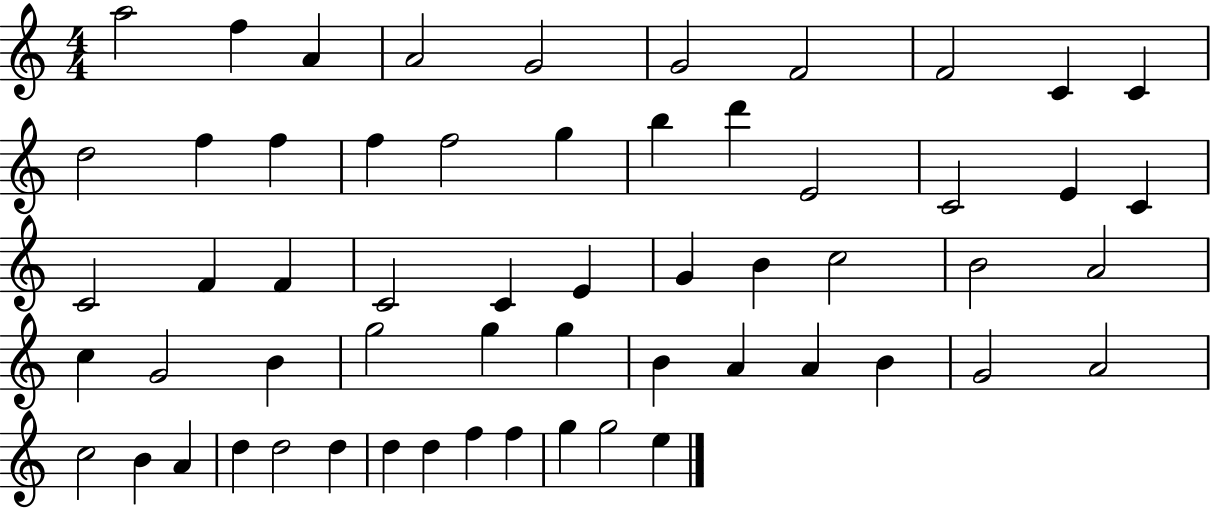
{
  \clef treble
  \numericTimeSignature
  \time 4/4
  \key c \major
  a''2 f''4 a'4 | a'2 g'2 | g'2 f'2 | f'2 c'4 c'4 | \break d''2 f''4 f''4 | f''4 f''2 g''4 | b''4 d'''4 e'2 | c'2 e'4 c'4 | \break c'2 f'4 f'4 | c'2 c'4 e'4 | g'4 b'4 c''2 | b'2 a'2 | \break c''4 g'2 b'4 | g''2 g''4 g''4 | b'4 a'4 a'4 b'4 | g'2 a'2 | \break c''2 b'4 a'4 | d''4 d''2 d''4 | d''4 d''4 f''4 f''4 | g''4 g''2 e''4 | \break \bar "|."
}